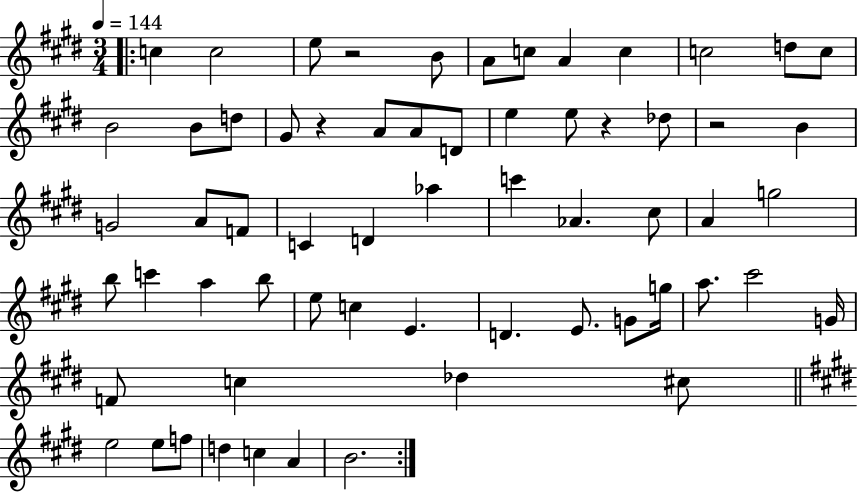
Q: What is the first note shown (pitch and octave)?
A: C5